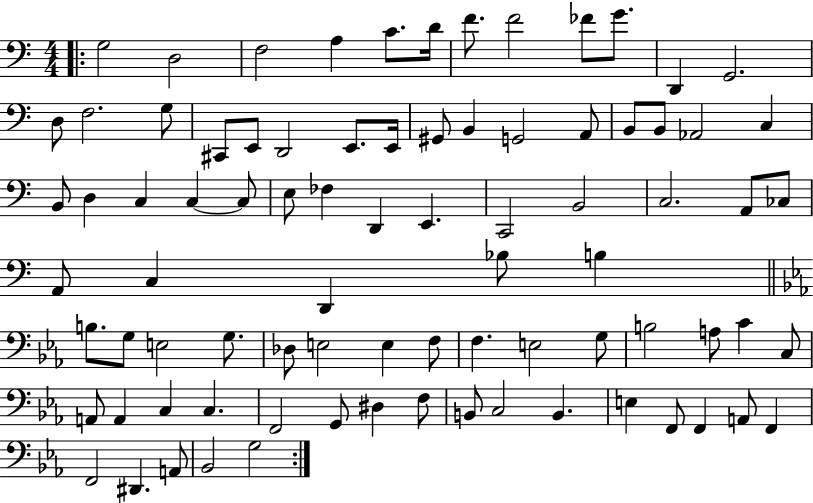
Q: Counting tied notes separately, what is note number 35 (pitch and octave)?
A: Fb3